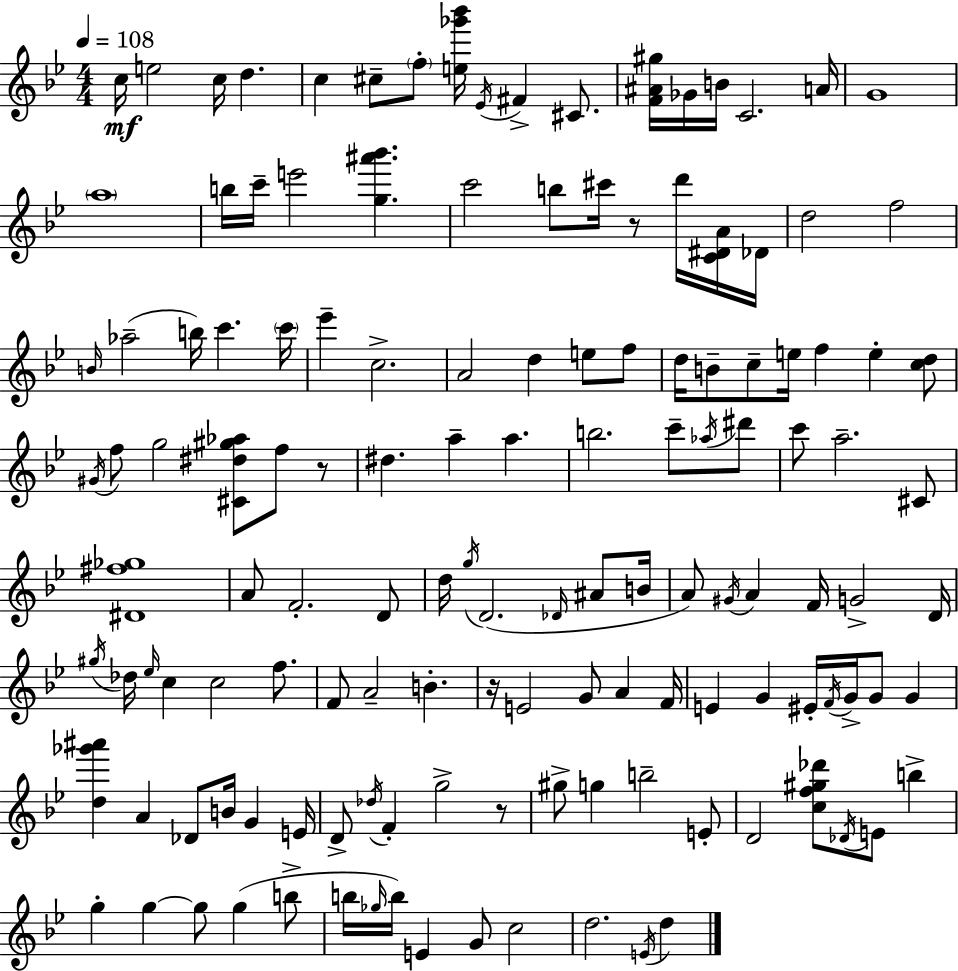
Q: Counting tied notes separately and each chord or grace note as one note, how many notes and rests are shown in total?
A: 136